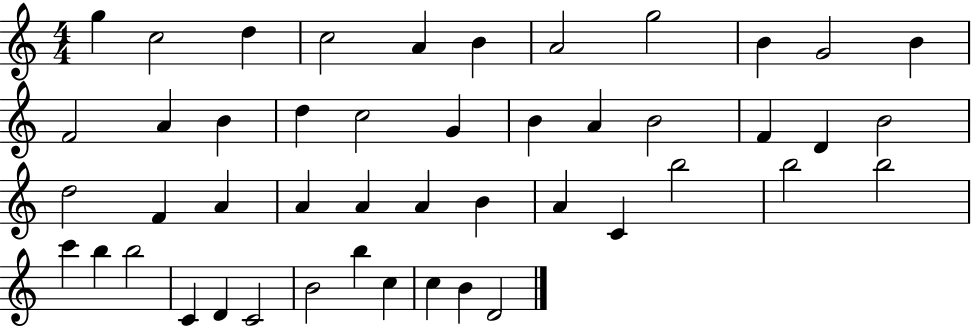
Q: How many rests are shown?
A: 0